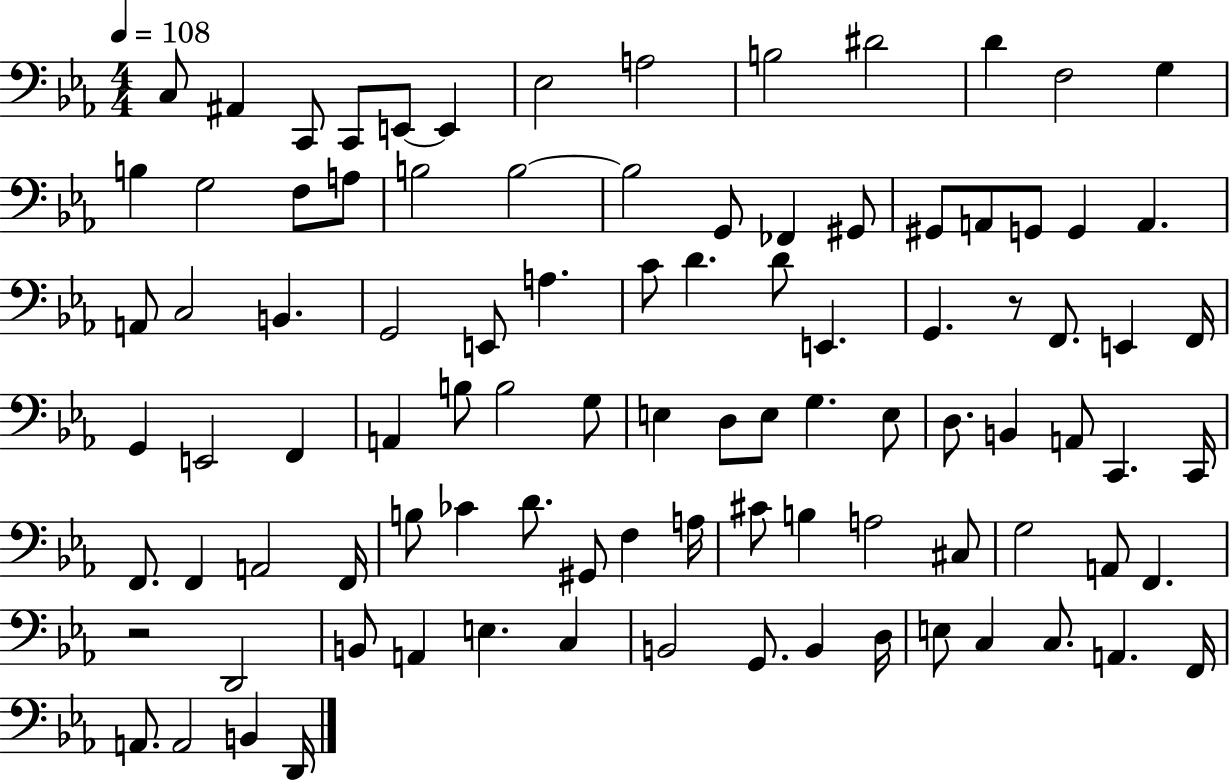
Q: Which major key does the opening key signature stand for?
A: Eb major